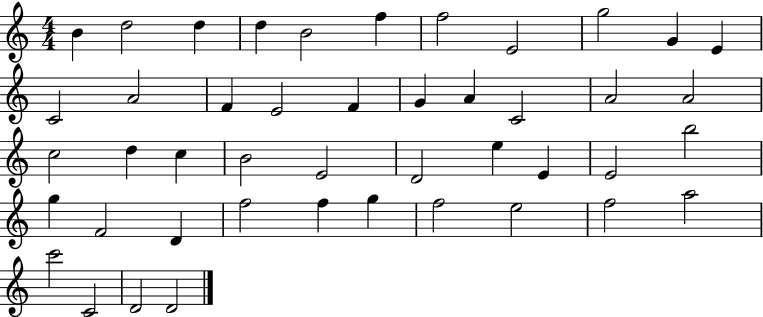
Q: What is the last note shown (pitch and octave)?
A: D4